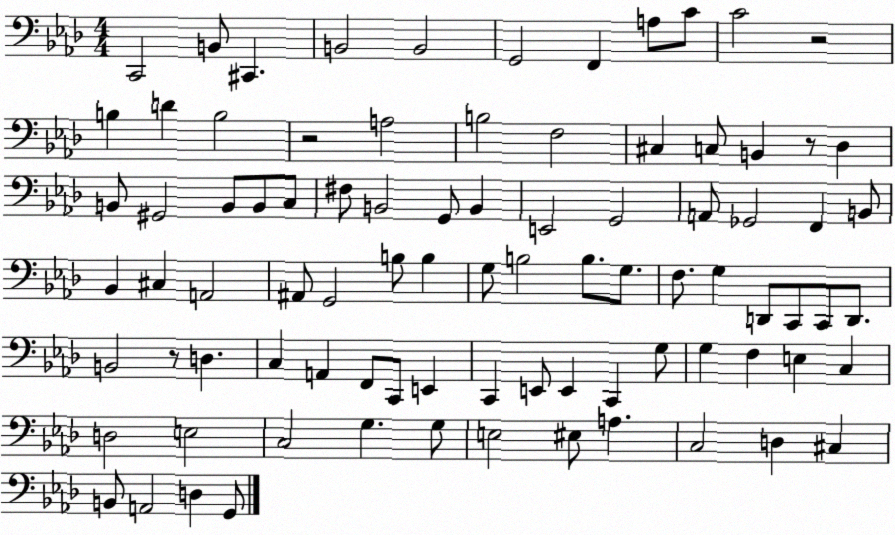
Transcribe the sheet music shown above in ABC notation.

X:1
T:
M:4/4
L:1/8
K:Ab clef=bass
C,,4 =B,, ^C,,3 | =B,,4 =B,,4 | G,,4 F,,2 =A, C | C4 z4 |
=B,2 =D2 =B,4 | z4 =A,4 | =B,4 F,4 | ^C,2 =C, =B,,2 z D,2 |
=B,, ^G,,4 =B,, =B,, C, | ^F, =B,,4 G,, =B,,2 | =E,,4 G,,4 | =A,, _G,,4 F,,2 =B,, |
B,,2 ^C,2 =A,,4 | ^A,, G,,4 =B, =B,2 | G, =B,4 =B,3/2 G,3/2 | F,3/2 G,2 =D,, C,, C,, =D,,3/2 |
=B,,4 z =D,3 | C,2 =A,,2 F,, C,, =E,,2 | C,,2 =E,, =E,,2 C,,2 G, | G,2 F,2 =E,2 C,2 |
=D,4 =E,4 | C,4 G,3 G, | =E,4 ^E, =A,3 | C,4 =D,2 ^C,2 |
=B,, =A,,4 =D,2 G,, |]